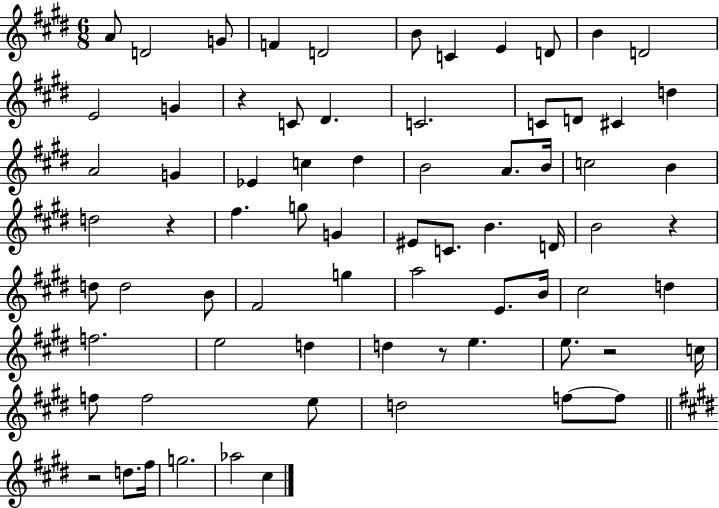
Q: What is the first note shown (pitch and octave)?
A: A4